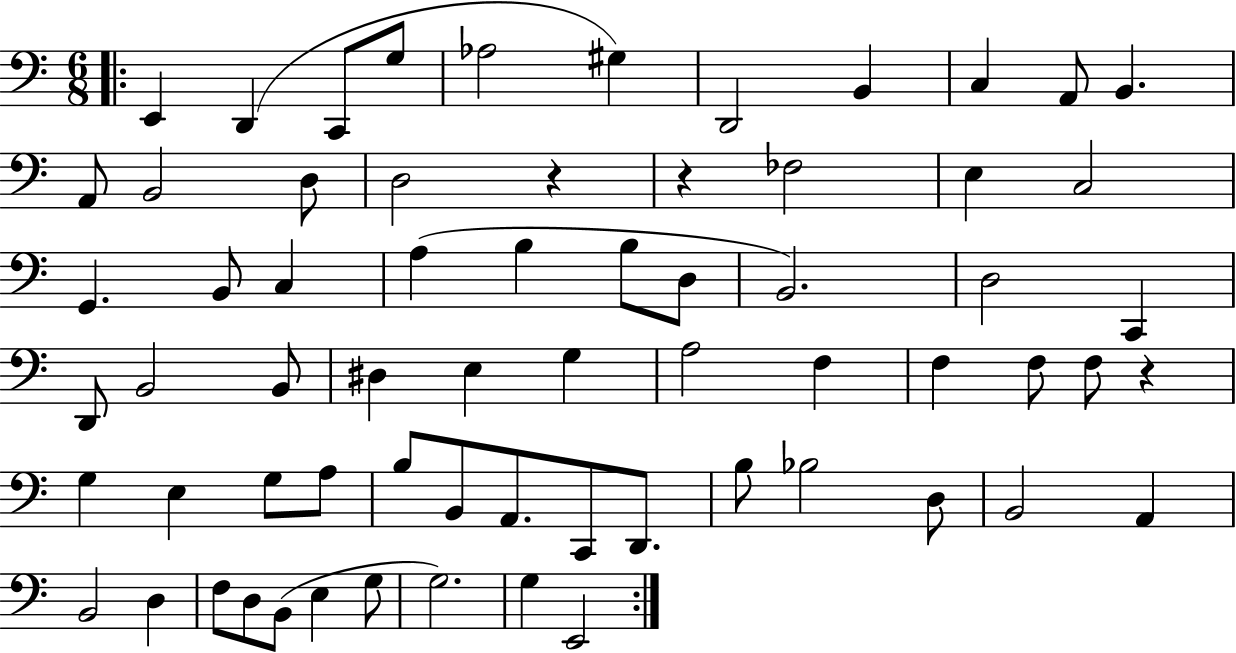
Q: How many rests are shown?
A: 3